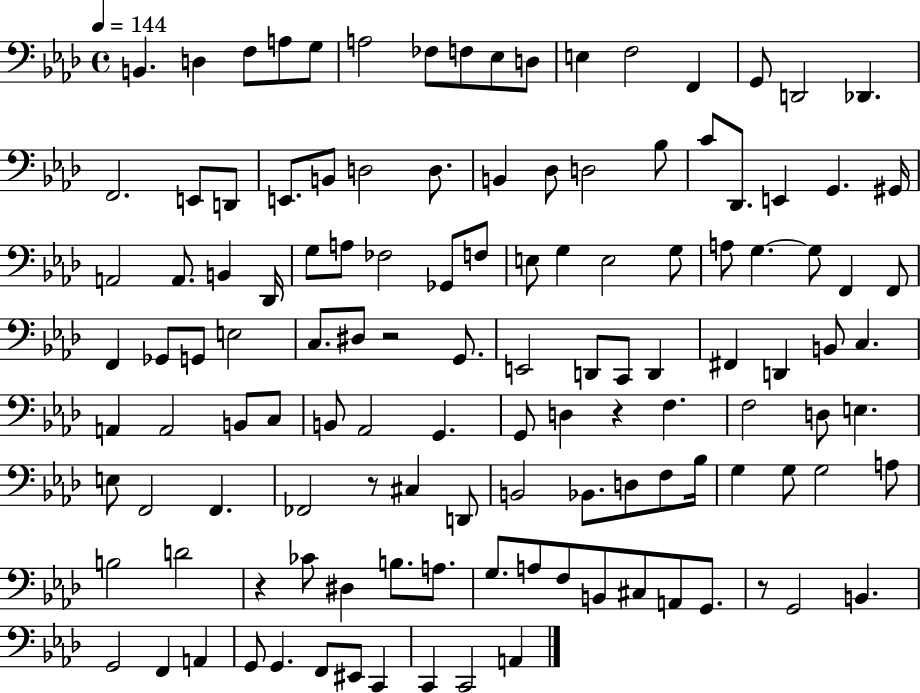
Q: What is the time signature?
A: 4/4